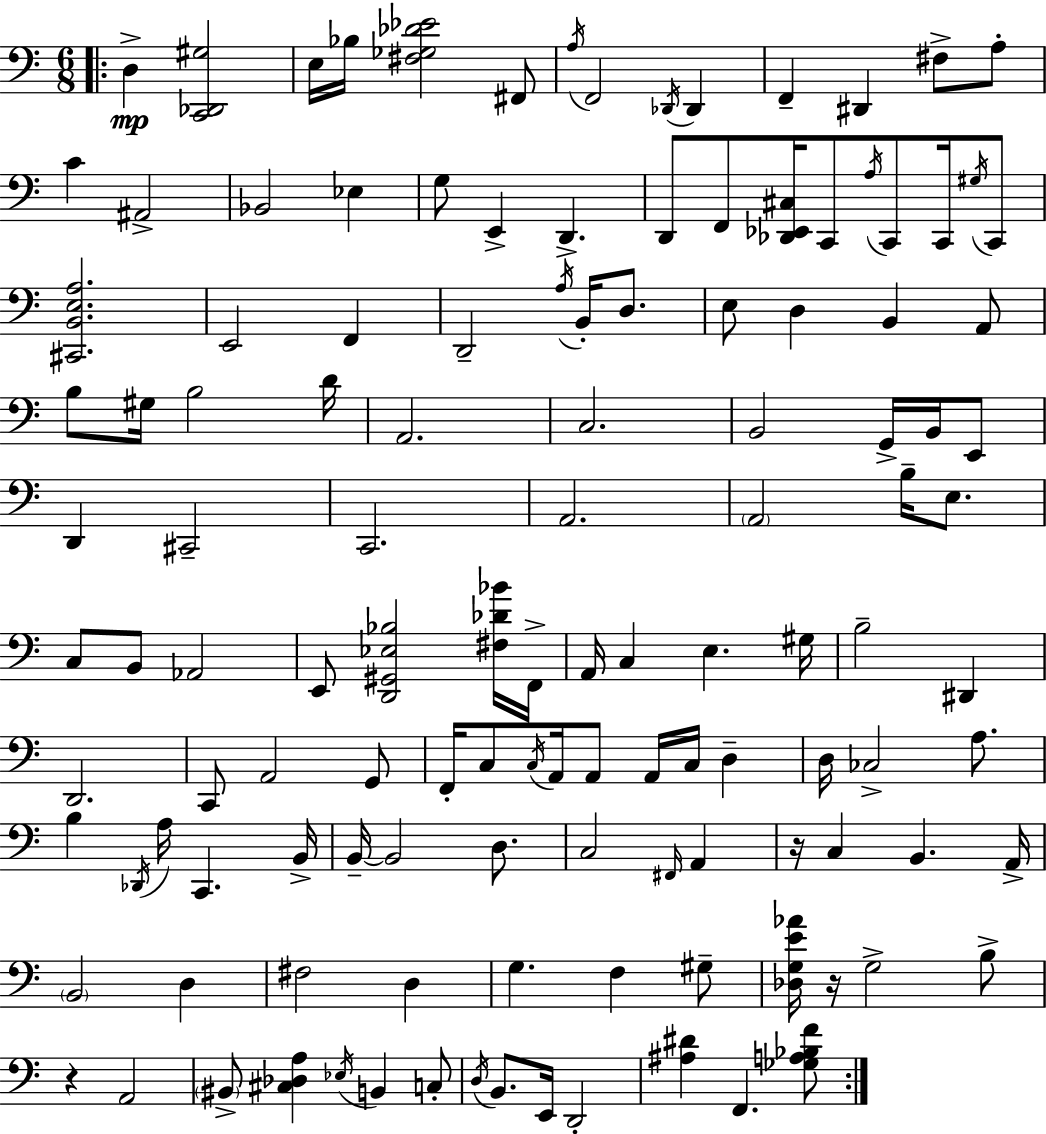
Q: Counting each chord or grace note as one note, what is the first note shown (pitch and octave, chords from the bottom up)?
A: D3